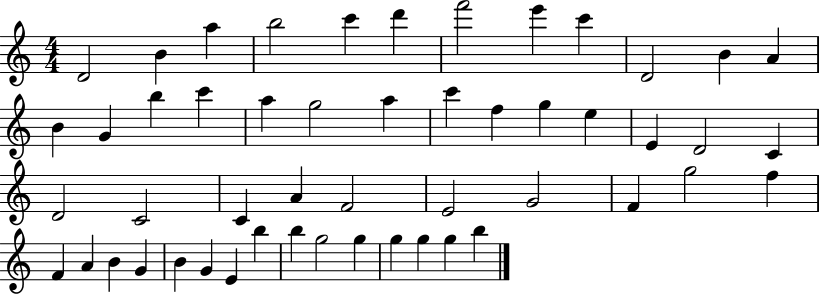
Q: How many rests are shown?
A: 0